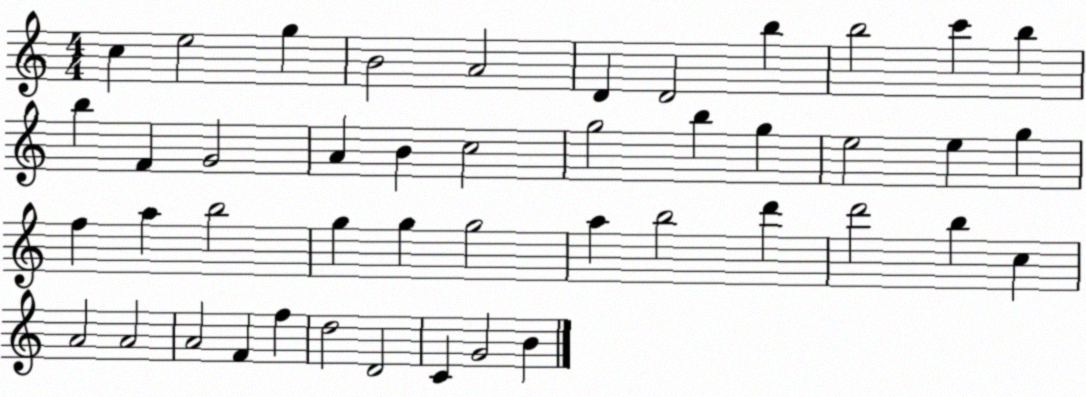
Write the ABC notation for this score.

X:1
T:
M:4/4
L:1/8
K:C
c2 e4 g2 | B4 A4 | D2 D4 b2 | b4 c'2 b2 |
b2 F2 G4 | A2 B2 c4 | g4 b2 g2 | e4 e2 g2 |
f2 a2 b4 | g2 g2 g4 | a2 b4 d'2 | d'4 b2 c2 |
A4 A4 | A4 F2 f2 | d4 D4 | C2 G4 B2 |]